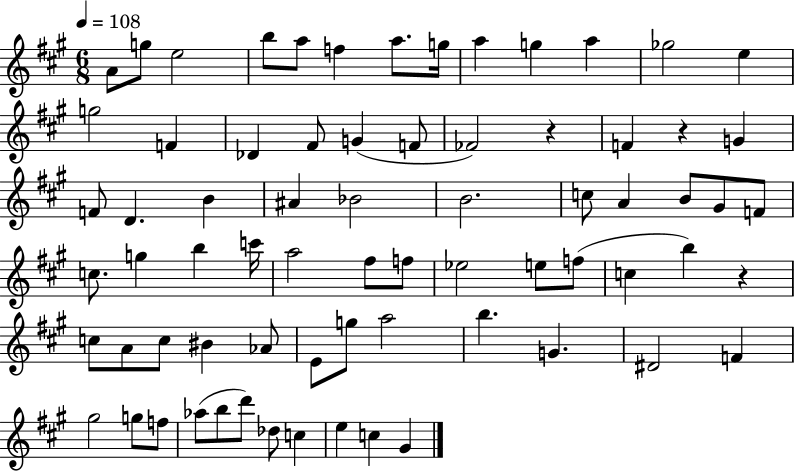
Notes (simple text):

A4/e G5/e E5/h B5/e A5/e F5/q A5/e. G5/s A5/q G5/q A5/q Gb5/h E5/q G5/h F4/q Db4/q F#4/e G4/q F4/e Fb4/h R/q F4/q R/q G4/q F4/e D4/q. B4/q A#4/q Bb4/h B4/h. C5/e A4/q B4/e G#4/e F4/e C5/e. G5/q B5/q C6/s A5/h F#5/e F5/e Eb5/h E5/e F5/e C5/q B5/q R/q C5/e A4/e C5/e B#4/q Ab4/e E4/e G5/e A5/h B5/q. G4/q. D#4/h F4/q G#5/h G5/e F5/e Ab5/e B5/e D6/e Db5/e C5/q E5/q C5/q G#4/q